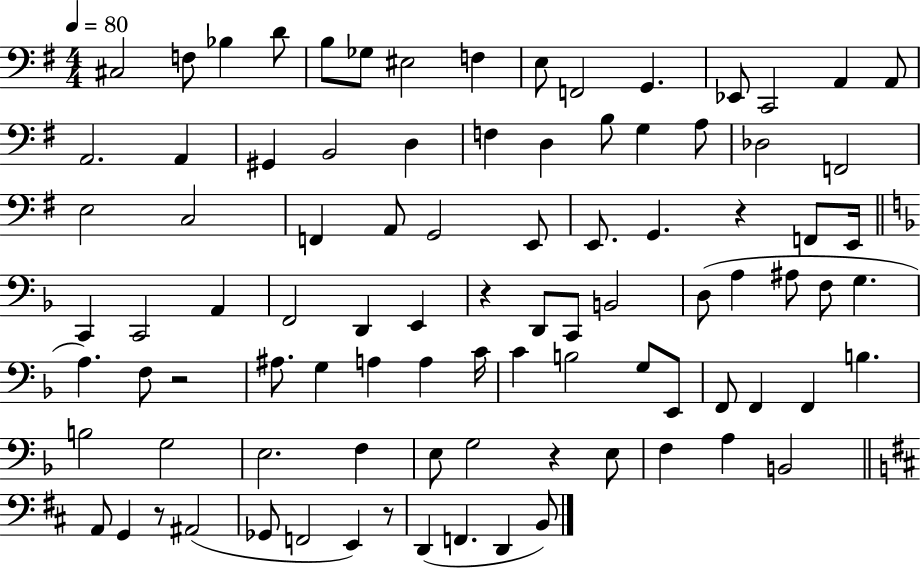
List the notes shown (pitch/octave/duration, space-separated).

C#3/h F3/e Bb3/q D4/e B3/e Gb3/e E#3/h F3/q E3/e F2/h G2/q. Eb2/e C2/h A2/q A2/e A2/h. A2/q G#2/q B2/h D3/q F3/q D3/q B3/e G3/q A3/e Db3/h F2/h E3/h C3/h F2/q A2/e G2/h E2/e E2/e. G2/q. R/q F2/e E2/s C2/q C2/h A2/q F2/h D2/q E2/q R/q D2/e C2/e B2/h D3/e A3/q A#3/e F3/e G3/q. A3/q. F3/e R/h A#3/e. G3/q A3/q A3/q C4/s C4/q B3/h G3/e E2/e F2/e F2/q F2/q B3/q. B3/h G3/h E3/h. F3/q E3/e G3/h R/q E3/e F3/q A3/q B2/h A2/e G2/q R/e A#2/h Gb2/e F2/h E2/q R/e D2/q F2/q. D2/q B2/e